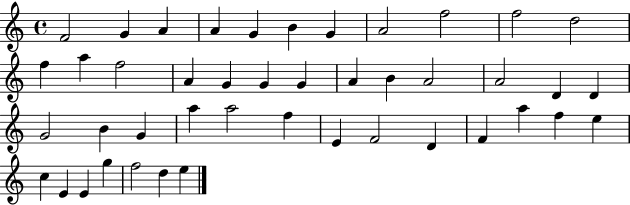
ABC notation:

X:1
T:
M:C
L:1/8
K:C
F4 G2 A2 | A2 G2 B2 G2 | A4 f4 | f4 d4 |
f2 a2 f4 | A2 G2 G2 G2 | A2 B2 A4 | A4 D2 D2 |
G4 B2 G2 | a2 a4 f2 | E2 F4 D2 | F2 a2 f2 e2 |
c2 E2 E2 g2 | f4 d2 e2 |]